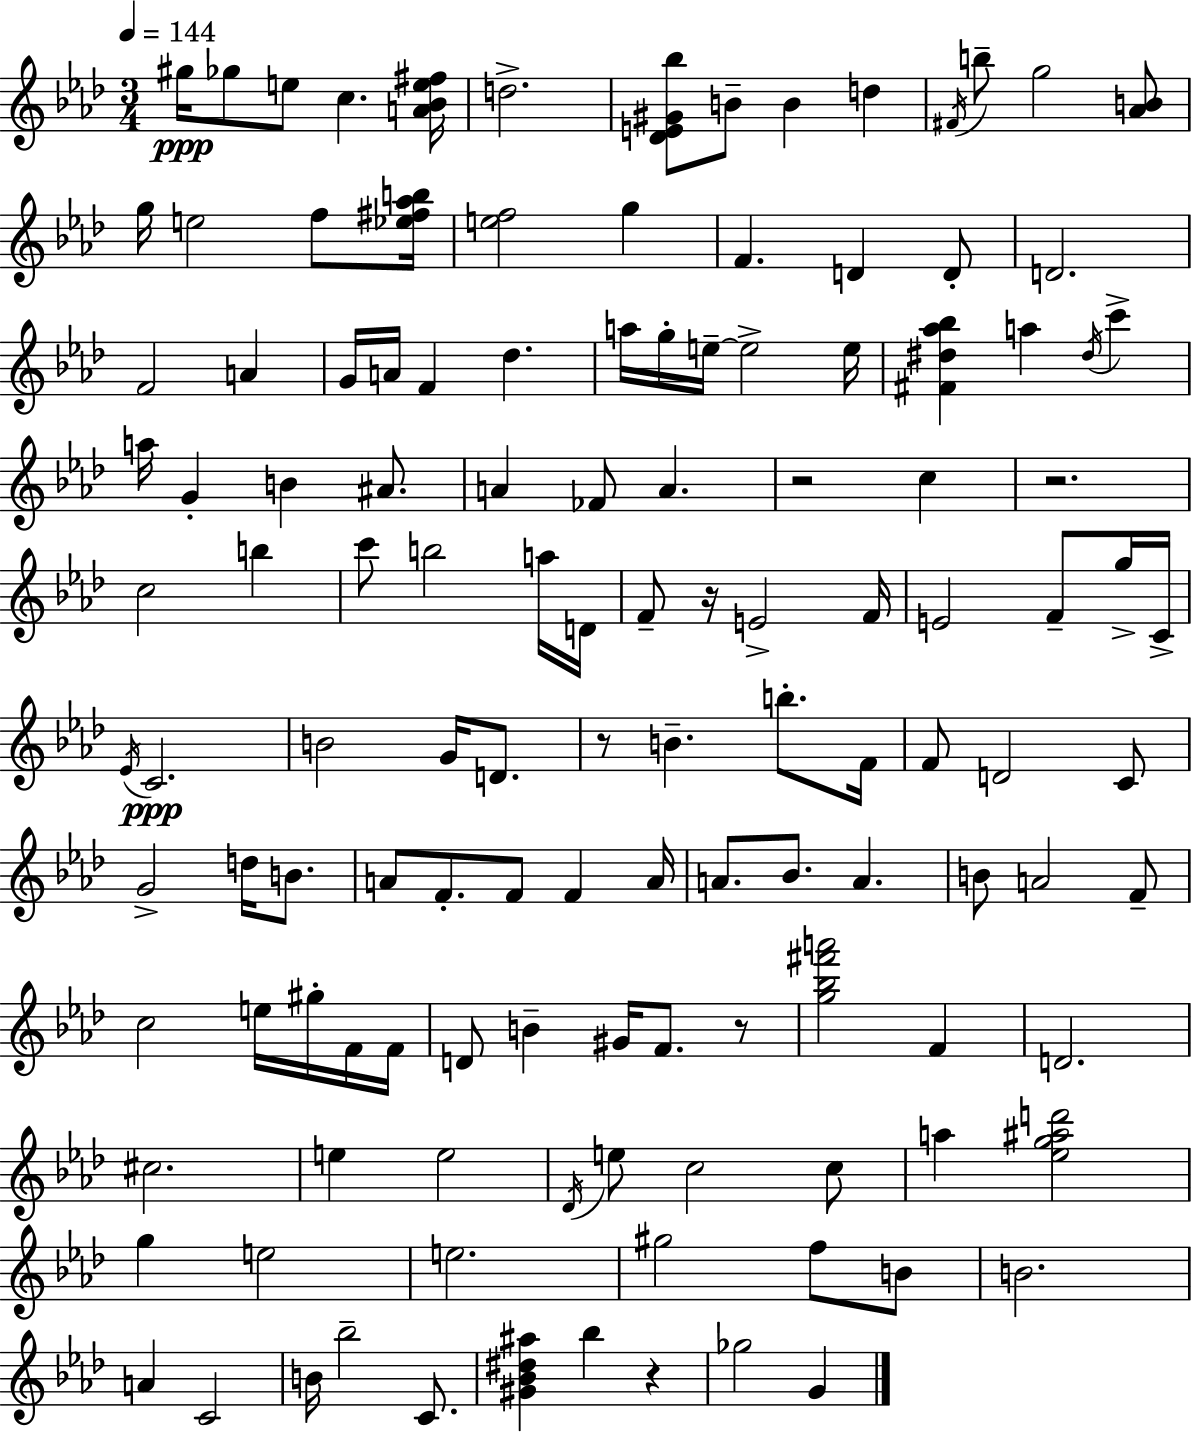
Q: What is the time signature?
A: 3/4